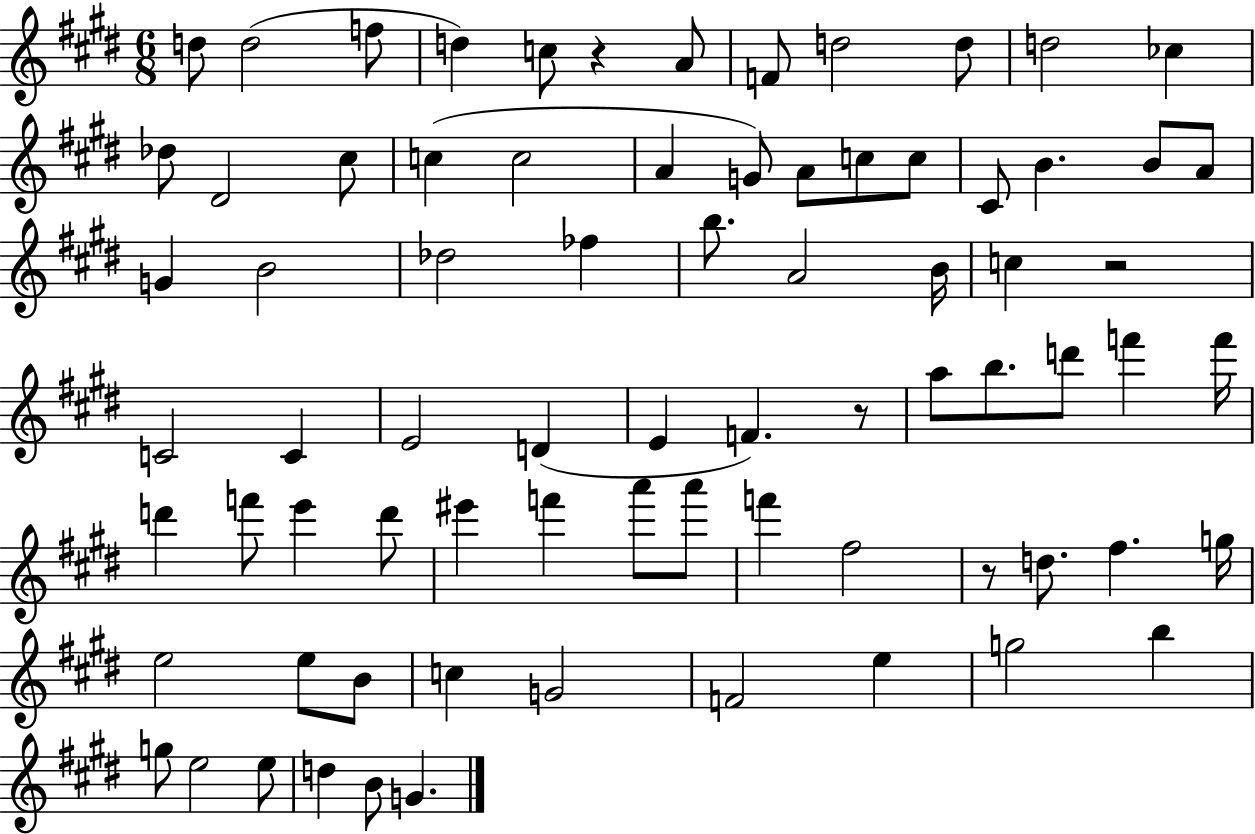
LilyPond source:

{
  \clef treble
  \numericTimeSignature
  \time 6/8
  \key e \major
  d''8 d''2( f''8 | d''4) c''8 r4 a'8 | f'8 d''2 d''8 | d''2 ces''4 | \break des''8 dis'2 cis''8 | c''4( c''2 | a'4 g'8) a'8 c''8 c''8 | cis'8 b'4. b'8 a'8 | \break g'4 b'2 | des''2 fes''4 | b''8. a'2 b'16 | c''4 r2 | \break c'2 c'4 | e'2 d'4( | e'4 f'4.) r8 | a''8 b''8. d'''8 f'''4 f'''16 | \break d'''4 f'''8 e'''4 d'''8 | eis'''4 f'''4 a'''8 a'''8 | f'''4 fis''2 | r8 d''8. fis''4. g''16 | \break e''2 e''8 b'8 | c''4 g'2 | f'2 e''4 | g''2 b''4 | \break g''8 e''2 e''8 | d''4 b'8 g'4. | \bar "|."
}